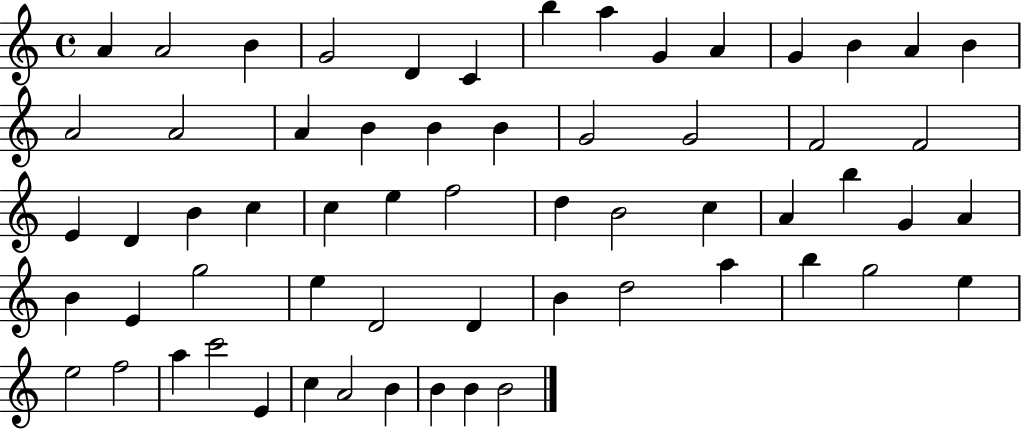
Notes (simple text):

A4/q A4/h B4/q G4/h D4/q C4/q B5/q A5/q G4/q A4/q G4/q B4/q A4/q B4/q A4/h A4/h A4/q B4/q B4/q B4/q G4/h G4/h F4/h F4/h E4/q D4/q B4/q C5/q C5/q E5/q F5/h D5/q B4/h C5/q A4/q B5/q G4/q A4/q B4/q E4/q G5/h E5/q D4/h D4/q B4/q D5/h A5/q B5/q G5/h E5/q E5/h F5/h A5/q C6/h E4/q C5/q A4/h B4/q B4/q B4/q B4/h